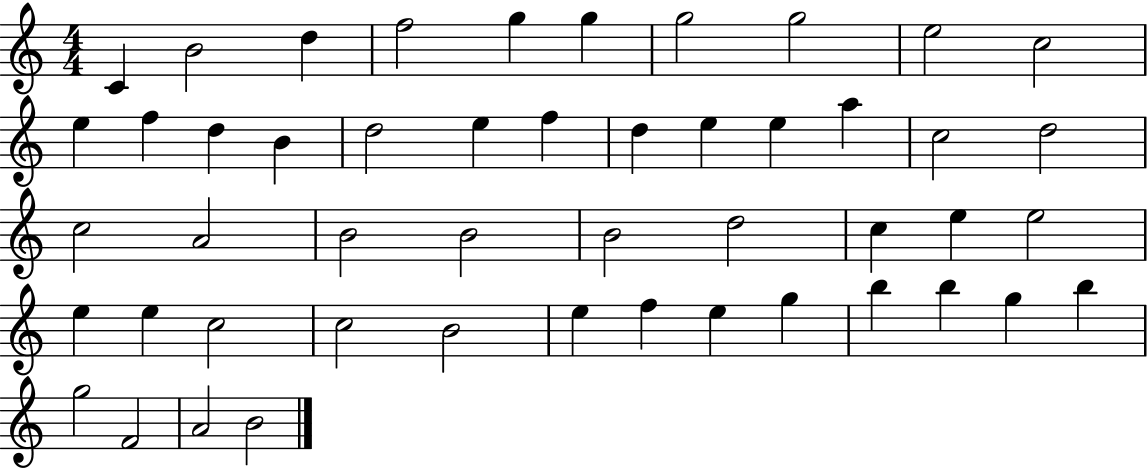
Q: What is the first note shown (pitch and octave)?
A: C4